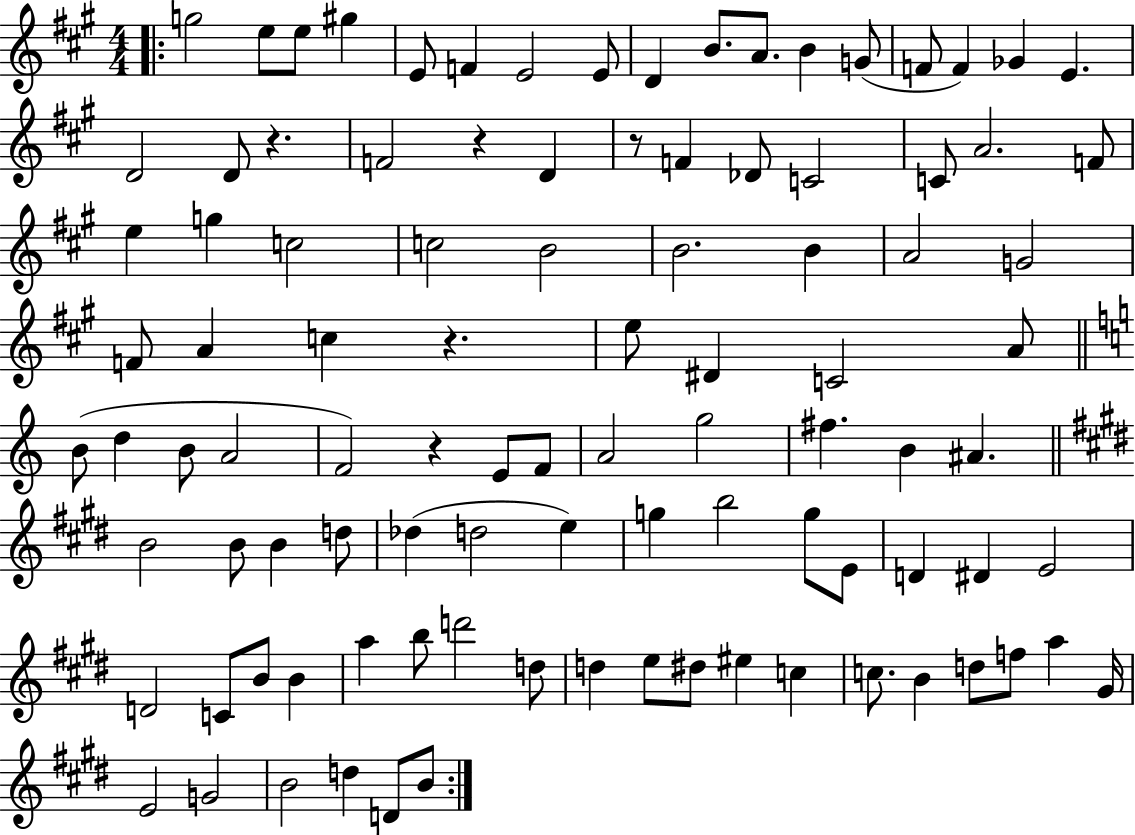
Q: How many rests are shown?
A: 5